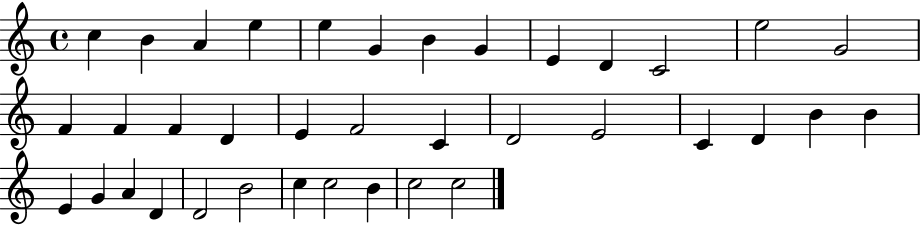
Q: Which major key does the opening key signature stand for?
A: C major